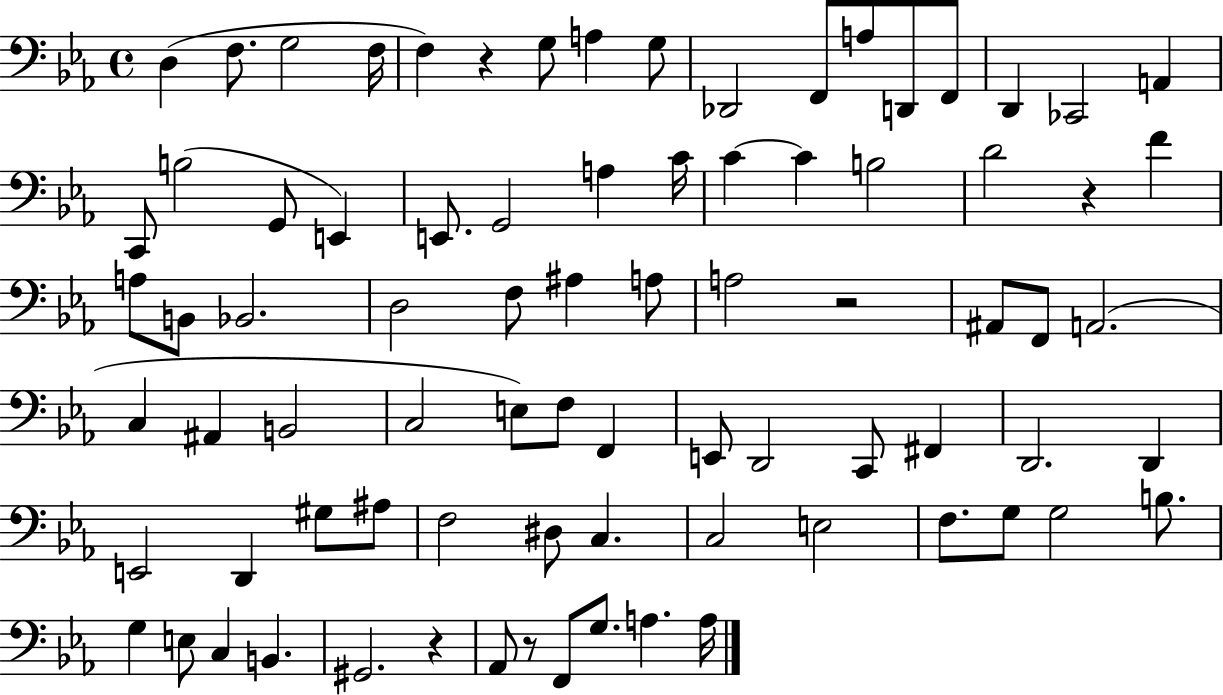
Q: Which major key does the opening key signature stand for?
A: Eb major